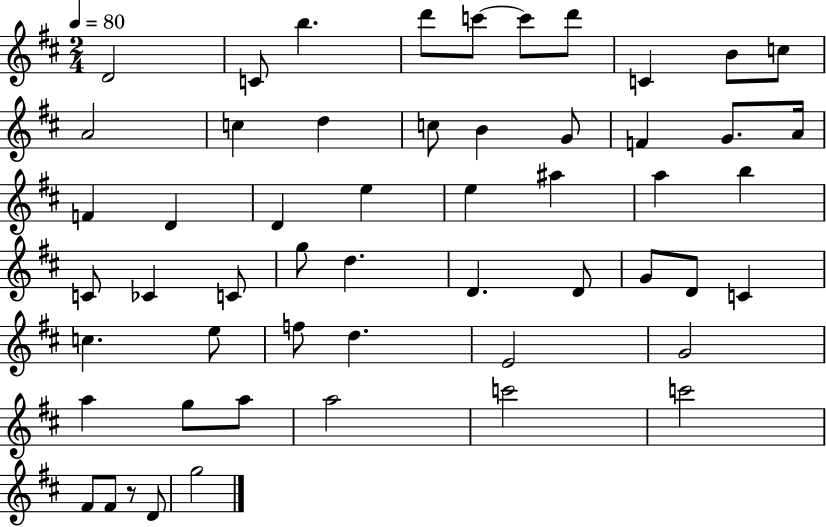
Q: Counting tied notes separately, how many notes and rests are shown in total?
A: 54